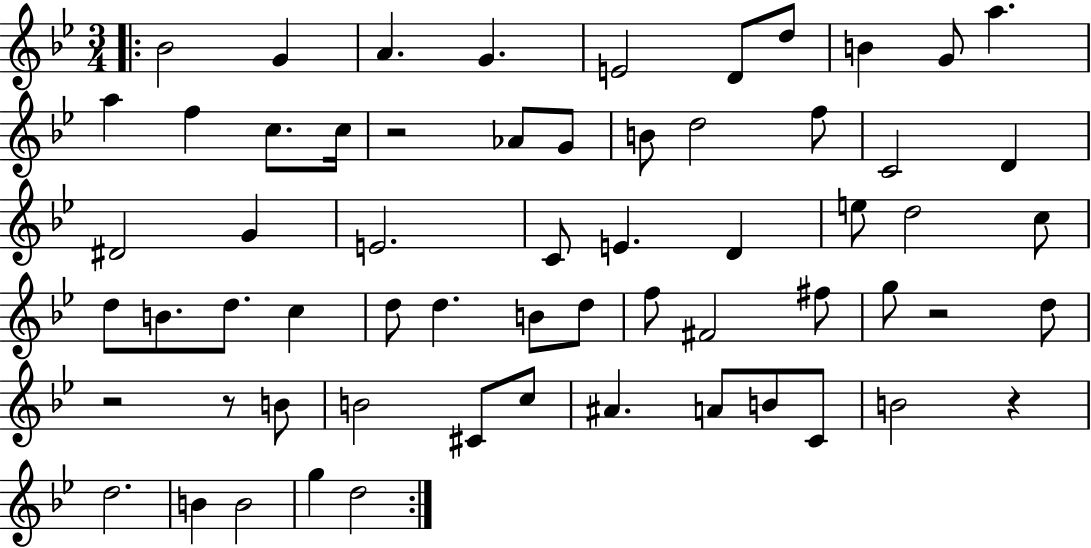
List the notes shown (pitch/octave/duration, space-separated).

Bb4/h G4/q A4/q. G4/q. E4/h D4/e D5/e B4/q G4/e A5/q. A5/q F5/q C5/e. C5/s R/h Ab4/e G4/e B4/e D5/h F5/e C4/h D4/q D#4/h G4/q E4/h. C4/e E4/q. D4/q E5/e D5/h C5/e D5/e B4/e. D5/e. C5/q D5/e D5/q. B4/e D5/e F5/e F#4/h F#5/e G5/e R/h D5/e R/h R/e B4/e B4/h C#4/e C5/e A#4/q. A4/e B4/e C4/e B4/h R/q D5/h. B4/q B4/h G5/q D5/h